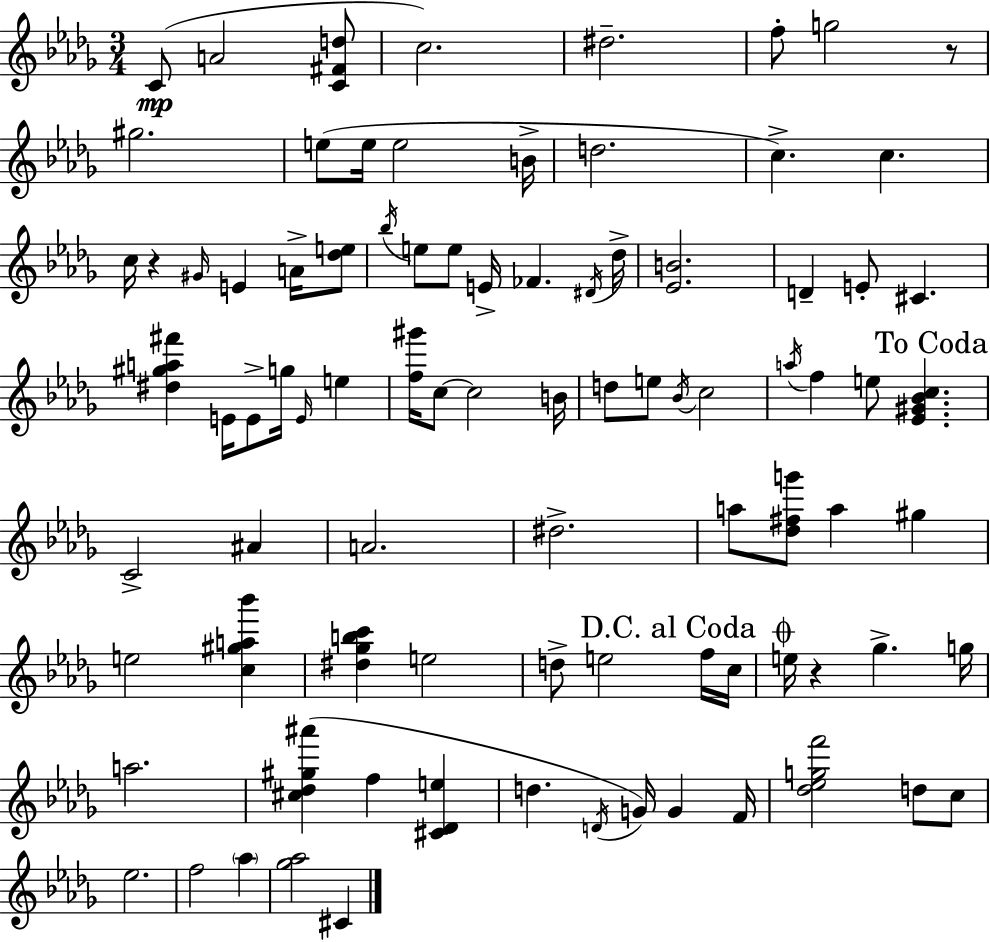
X:1
T:
M:3/4
L:1/8
K:Bbm
(!mp!C =A4 [C^F=d] | c6) | !tenuto!^d6 | .f =g4 z |
^g6 | (=e =e/2 =e4 !accent!=B/2 | =d6 | !accent!c3) c3 |
c/2 z2 {^G/2} =E2 !accent!=A/2 [d=e] | {/b/2} =e =e !accent!=E/2 _F3 {/^D/2} !accent!_d/2 | [E=B]6 | !tenuto!=D2 .=E ^C3 |
[^d^g=a^f']2 =E/2 !accent!=E =g/2 {=E/2} =e2 | [f^g']/2 c- c4 =B/2 | =d =e {/B/2} c4 | {/=a/2} f2 =e [_E^GBc]3 "^To Coda"|
!accent!C4 ^A2 | =A6 | !accent!^d6 | =a [d^f=g'] =a2 ^g2 |
=e4 [c^g=ab']2 | [^dg=bc']2 =e4 | !accent!=d =e4 f/2 c/2 "^D.C. al Coda"| !coda!=e/2 z2 !accent!g3 =g/2 |
=a6 | ([^cd^g^a']2 f2 [^CD=e]2 | =d3 {/=D/2} =G/2) =G2 F/2 | [de=gf']4 =d c |
e6 | f4 a2 | [ga]4 ^C2 |]